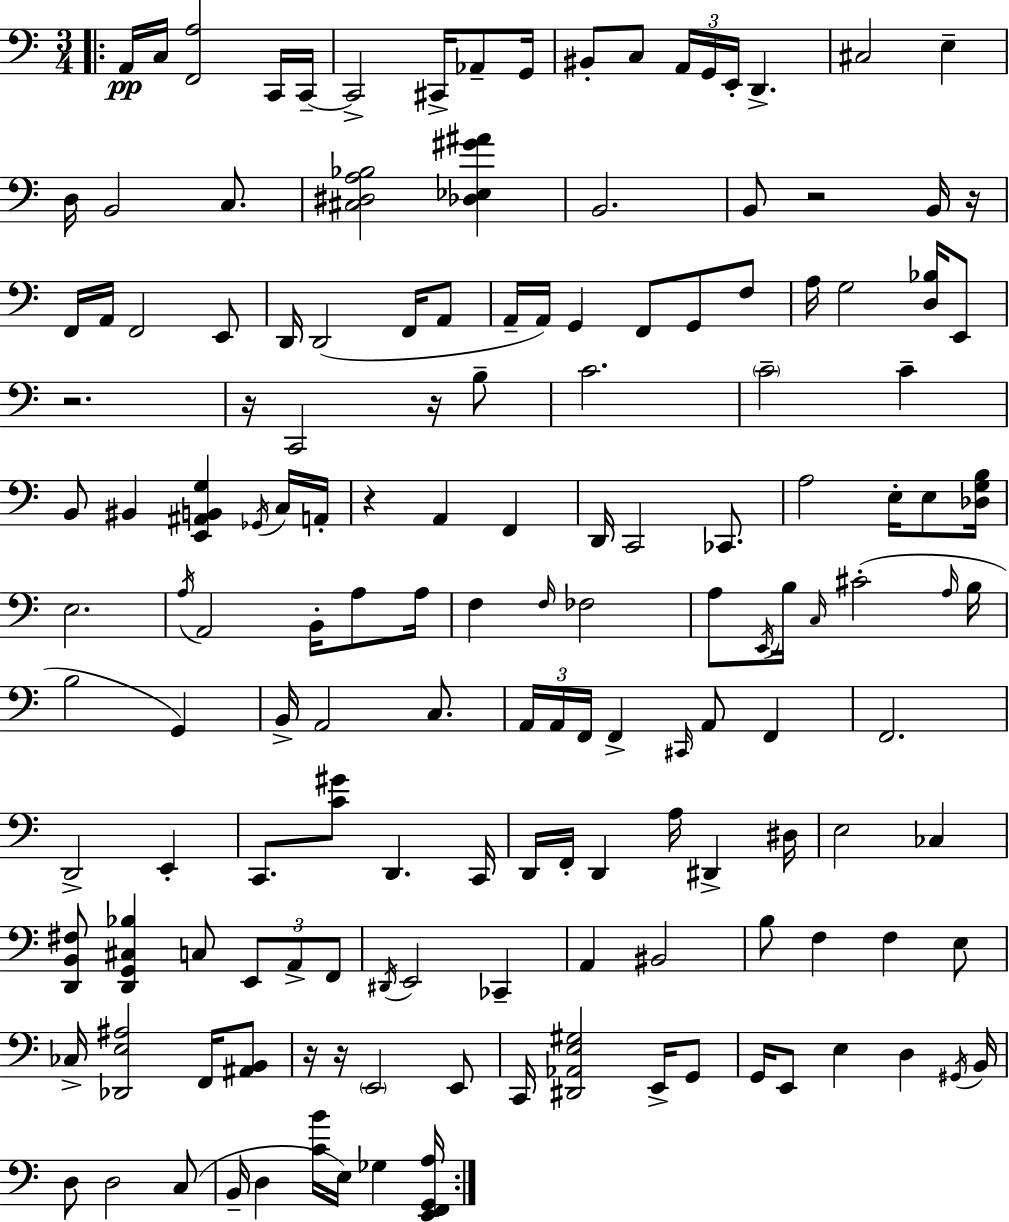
{
  \clef bass
  \numericTimeSignature
  \time 3/4
  \key a \minor
  \repeat volta 2 { \bar ".|:" a,16\pp c16 <f, a>2 c,16 c,16--~ | c,2-> cis,16-> aes,8-- g,16 | bis,8-. c8 \tuplet 3/2 { a,16 g,16 e,16-. } d,4.-> | cis2 e4-- | \break d16 b,2 c8. | <cis dis a bes>2 <des ees gis' ais'>4 | b,2. | b,8 r2 b,16 r16 | \break f,16 a,16 f,2 e,8 | d,16 d,2( f,16 a,8 | a,16-- a,16) g,4 f,8 g,8 f8 | a16 g2 <d bes>16 e,8 | \break r2. | r16 c,2 r16 b8-- | c'2. | \parenthesize c'2-- c'4-- | \break b,8 bis,4 <e, ais, b, g>4 \acciaccatura { ges,16 } c16 a,16-. | r4 a,4 f,4 | d,16 c,2 ces,8. | a2 e16-. e8 <des g b>16 | \break e2. | \acciaccatura { a16 } a,2 b,16-. a8 a16 | f4 \grace { f16 } fes2 | a8 \acciaccatura { e,16 } b16 \grace { c16 }( cis'2-. \grace { a16 } b16 | \break b2 g,4) | b,16-> a,2 c8. | \tuplet 3/2 { a,16 a,16 f,16 } f,4-> \grace { cis,16 } a,8 f,4 | f,2. | \break d,2-> e,4-. | c,8. <c' gis'>8 d,4. c,16 | d,16 f,16-. d,4 a16 dis,4-> dis16 | e2 ces4 | \break <d, b, fis>8 <d, g, cis bes>4 c8 \tuplet 3/2 { e,8 a,8-> f,8 } | \acciaccatura { dis,16 } e,2 ces,4-- | a,4 bis,2 | b8 f4 f4 e8 | \break ces16-> <des, e ais>2 f,16 <ais, b,>8 | r16 r16 \parenthesize e,2 e,8 | c,16 <dis, aes, e gis>2 e,16-> g,8 | g,16 e,8 e4 d4 \acciaccatura { gis,16 } b,16 | \break d8 d2 c8( | b,16-- d4 <c' b'>16 e16) ges4 <e, f, g, a>16 | }
}